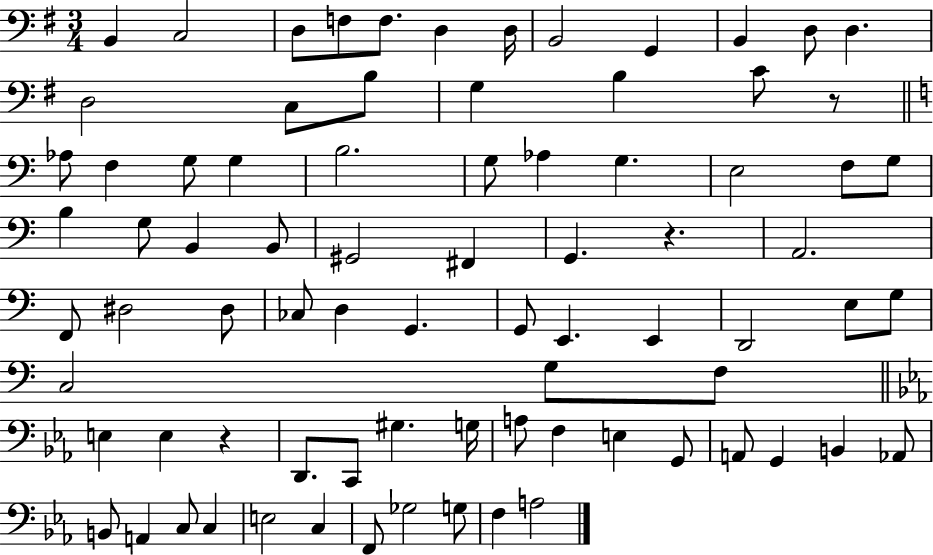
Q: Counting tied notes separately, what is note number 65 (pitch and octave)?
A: B2